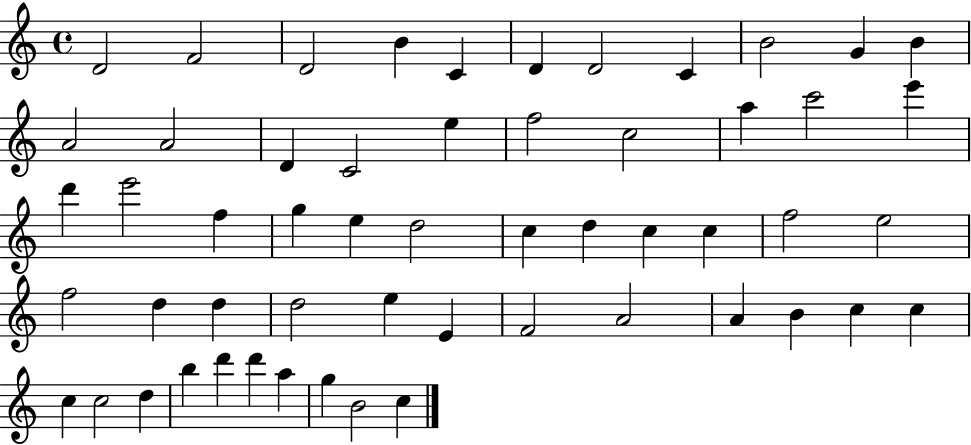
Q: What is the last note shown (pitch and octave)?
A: C5